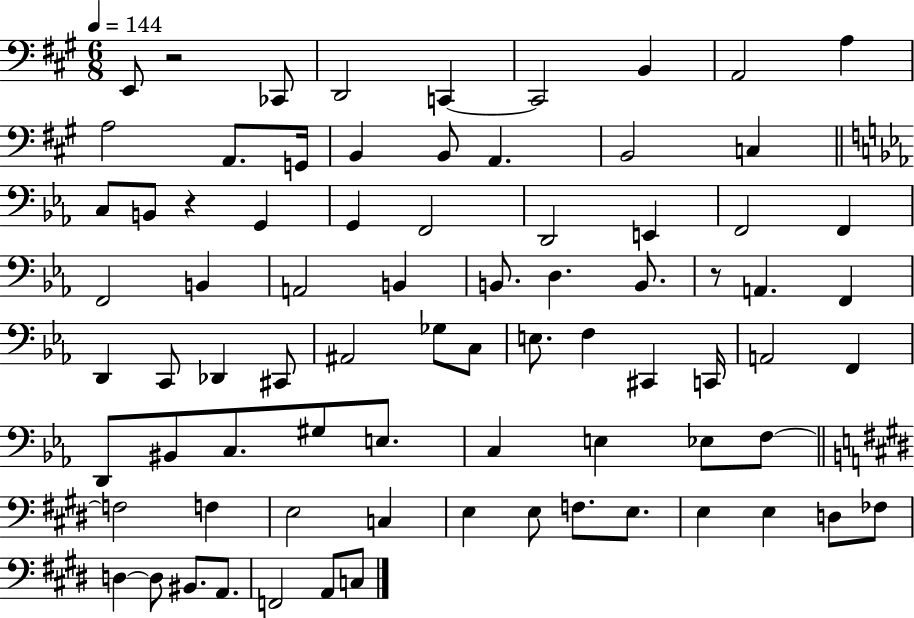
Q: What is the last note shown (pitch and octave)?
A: C3